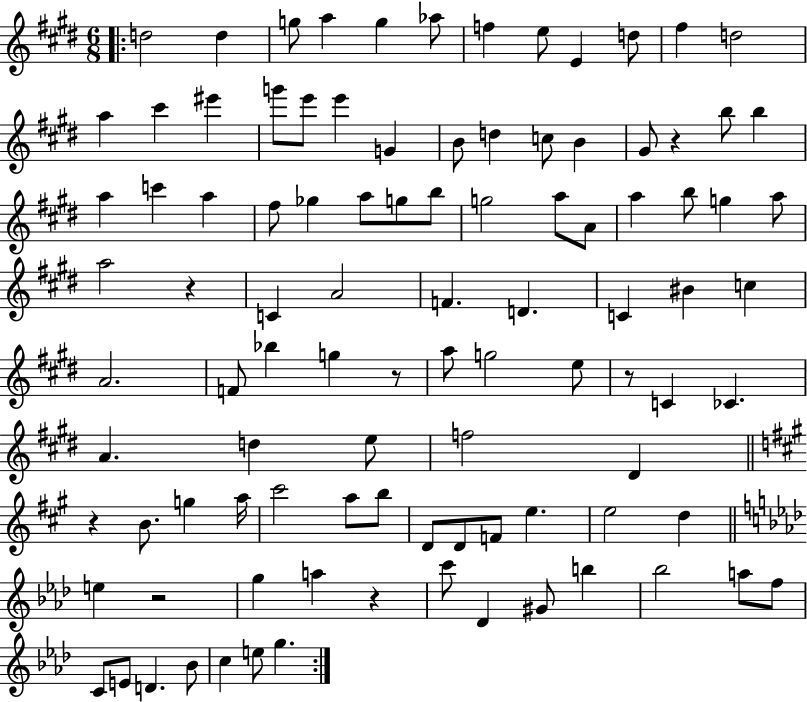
{
  \clef treble
  \numericTimeSignature
  \time 6/8
  \key e \major
  \repeat volta 2 { \bar ".|:" d''2 d''4 | g''8 a''4 g''4 aes''8 | f''4 e''8 e'4 d''8 | fis''4 d''2 | \break a''4 cis'''4 eis'''4 | g'''8 e'''8 e'''4 g'4 | b'8 d''4 c''8 b'4 | gis'8 r4 b''8 b''4 | \break a''4 c'''4 a''4 | fis''8 ges''4 a''8 g''8 b''8 | g''2 a''8 a'8 | a''4 b''8 g''4 a''8 | \break a''2 r4 | c'4 a'2 | f'4. d'4. | c'4 bis'4 c''4 | \break a'2. | f'8 bes''4 g''4 r8 | a''8 g''2 e''8 | r8 c'4 ces'4. | \break a'4. d''4 e''8 | f''2 dis'4 | \bar "||" \break \key a \major r4 b'8. g''4 a''16 | cis'''2 a''8 b''8 | d'8 d'8 f'8 e''4. | e''2 d''4 | \break \bar "||" \break \key aes \major e''4 r2 | g''4 a''4 r4 | c'''8 des'4 gis'8 b''4 | bes''2 a''8 f''8 | \break c'8 e'8 d'4. bes'8 | c''4 e''8 g''4. | }
}